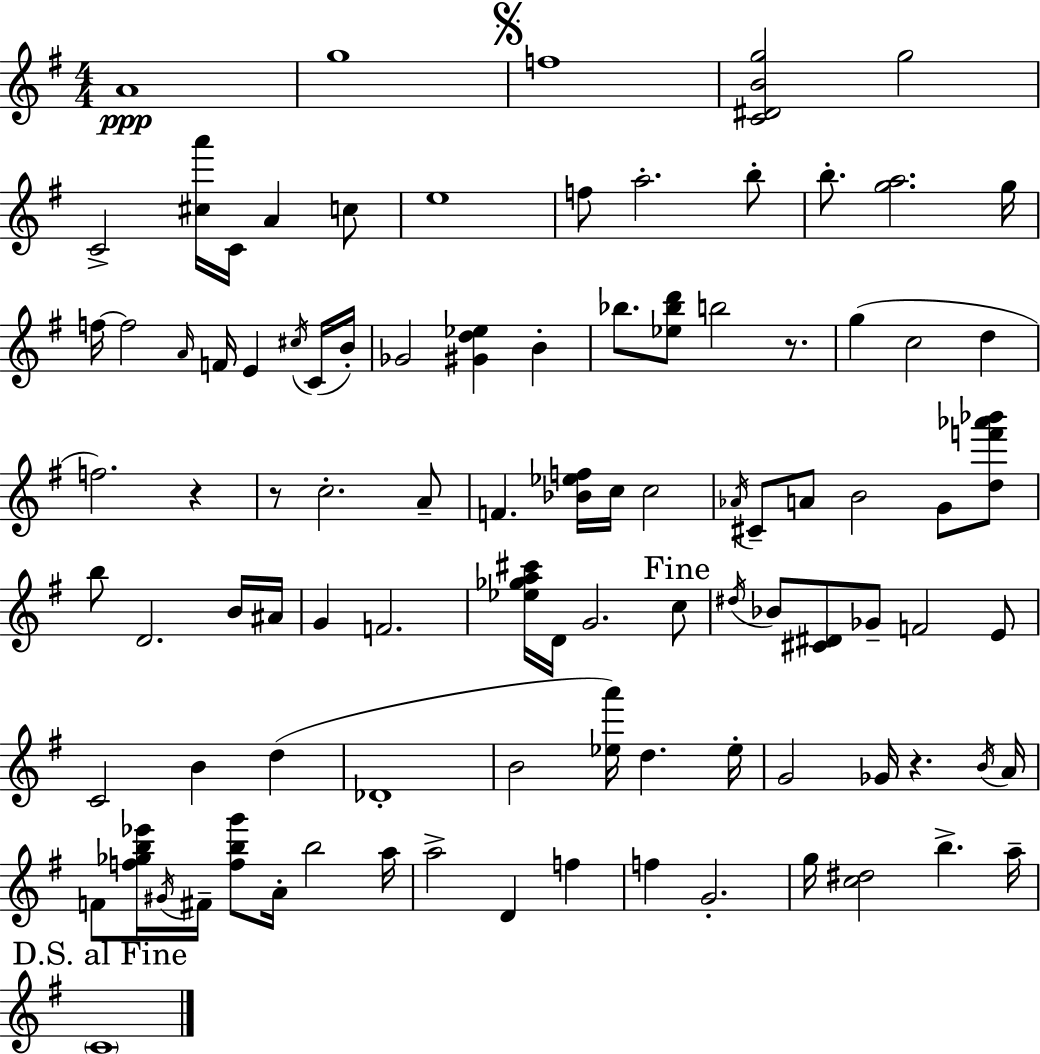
A4/w G5/w F5/w [C4,D#4,B4,G5]/h G5/h C4/h [C#5,A6]/s C4/s A4/q C5/e E5/w F5/e A5/h. B5/e B5/e. [G5,A5]/h. G5/s F5/s F5/h {A4/s} F4/s E4/q {C#5/s} C4/s B4/s Gb4/h [G#4,D5,Eb5]/q B4/q Bb5/e. [Eb5,Bb5,D6]/e B5/h R/e. G5/q C5/h D5/q F5/h. R/q R/e C5/h. A4/e F4/q. [Bb4,Eb5,F5]/s C5/s C5/h {Ab4/s} C#4/e A4/e B4/h G4/e [D5,F6,Ab6,Bb6]/e B5/e D4/h. B4/s A#4/s G4/q F4/h. [Eb5,Gb5,A5,C#6]/s D4/s G4/h. C5/e {D#5/s} Bb4/e [C#4,D#4]/e Gb4/e F4/h E4/e C4/h B4/q D5/q Db4/w B4/h [Eb5,A6]/s D5/q. Eb5/s G4/h Gb4/s R/q. {B4/s} A4/s F4/e [F5,Gb5,B5,Eb6]/s {G#4/s} F#4/s [F5,B5,G6]/e A4/s B5/h A5/s A5/h D4/q F5/q F5/q G4/h. G5/s [C5,D#5]/h B5/q. A5/s C4/w